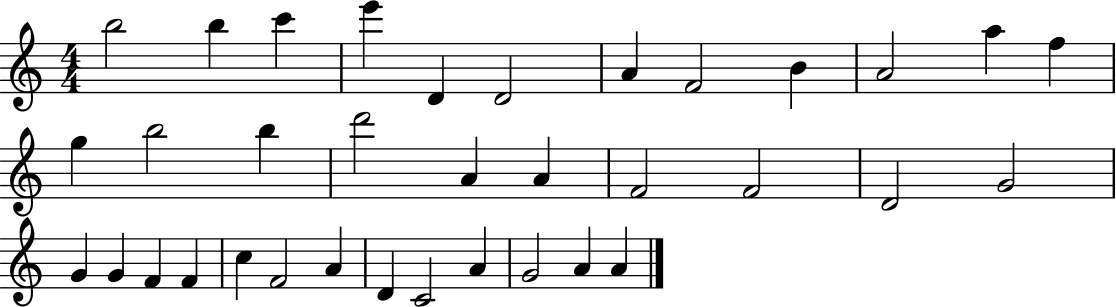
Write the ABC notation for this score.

X:1
T:
M:4/4
L:1/8
K:C
b4 b2 c'2 | e'2 D2 D4 | A2 F4 B2 | A4 a2 f2 |
g2 b4 b2 | d'4 A2 A2 | F4 F4 | D4 G4 |
G2 G2 F2 F2 | c2 F4 A2 | D2 C4 A2 | G4 A2 A2 |]